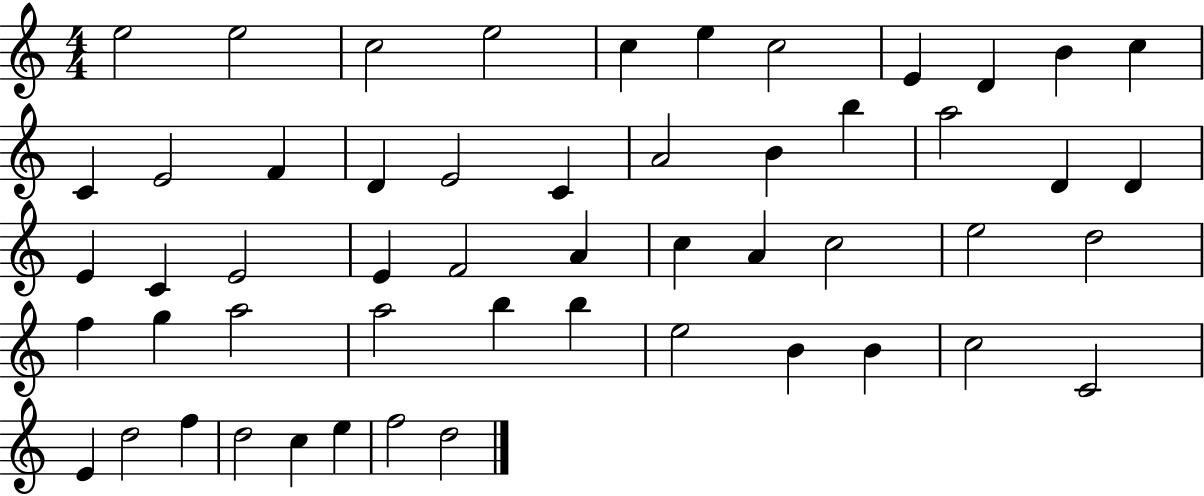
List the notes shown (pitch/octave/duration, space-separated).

E5/h E5/h C5/h E5/h C5/q E5/q C5/h E4/q D4/q B4/q C5/q C4/q E4/h F4/q D4/q E4/h C4/q A4/h B4/q B5/q A5/h D4/q D4/q E4/q C4/q E4/h E4/q F4/h A4/q C5/q A4/q C5/h E5/h D5/h F5/q G5/q A5/h A5/h B5/q B5/q E5/h B4/q B4/q C5/h C4/h E4/q D5/h F5/q D5/h C5/q E5/q F5/h D5/h